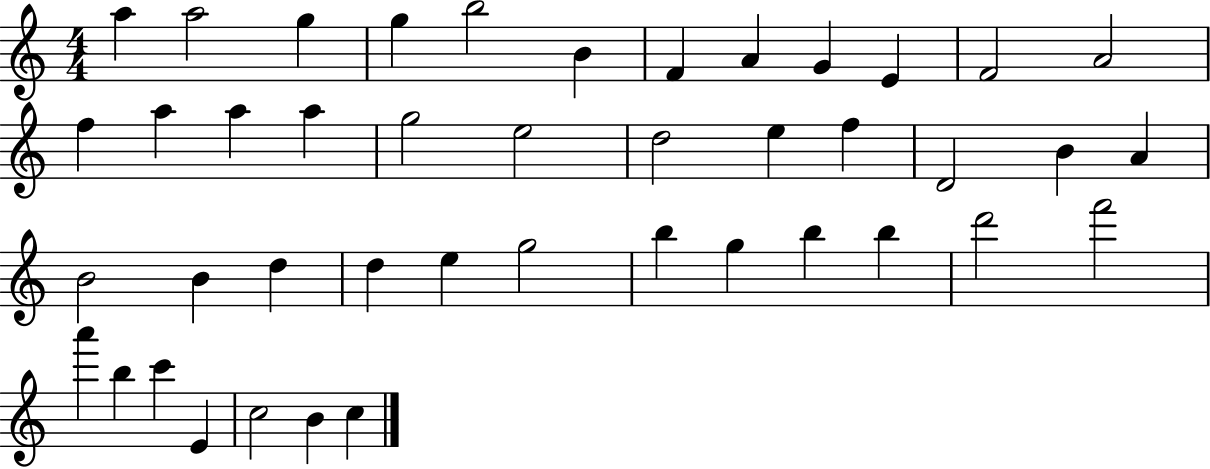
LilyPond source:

{
  \clef treble
  \numericTimeSignature
  \time 4/4
  \key c \major
  a''4 a''2 g''4 | g''4 b''2 b'4 | f'4 a'4 g'4 e'4 | f'2 a'2 | \break f''4 a''4 a''4 a''4 | g''2 e''2 | d''2 e''4 f''4 | d'2 b'4 a'4 | \break b'2 b'4 d''4 | d''4 e''4 g''2 | b''4 g''4 b''4 b''4 | d'''2 f'''2 | \break a'''4 b''4 c'''4 e'4 | c''2 b'4 c''4 | \bar "|."
}